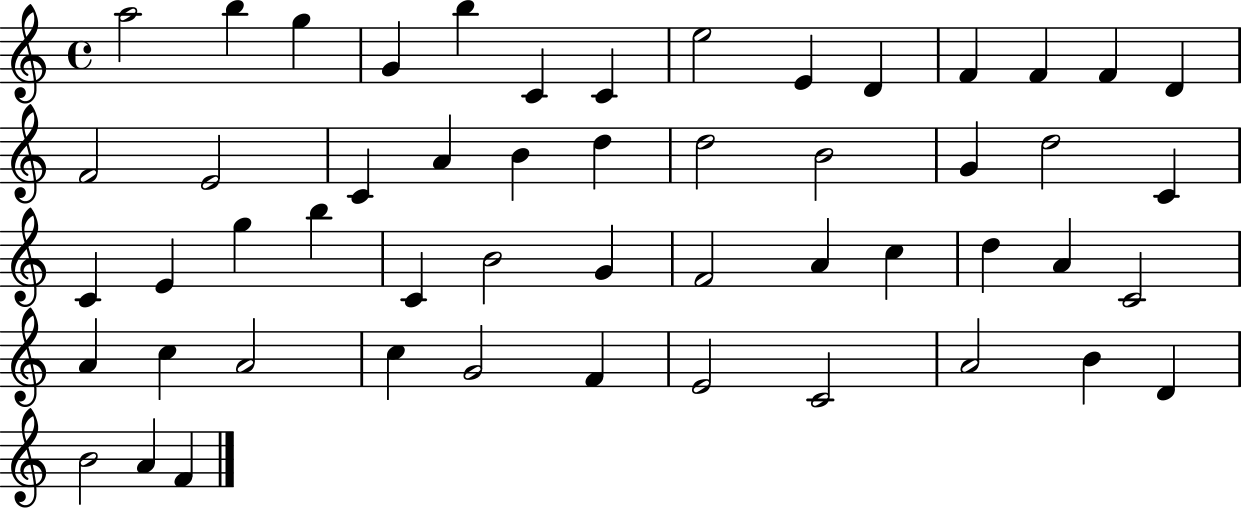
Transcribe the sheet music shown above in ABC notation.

X:1
T:
M:C
L:1/8
K:C
a4 b2 g2 | G2 b2 C2 C2 | e4 E2 D2 | F2 F2 F2 D2 |
F4 E4 | C2 A2 B2 d2 | d4 B4 | G2 d4 C2 |
C2 E2 g2 b2 | C2 B4 G2 | F4 A2 c2 | d2 A2 C4 |
A2 c2 A4 | c2 G4 F2 | E4 C4 | A4 B2 D2 |
B4 A2 F2 |]